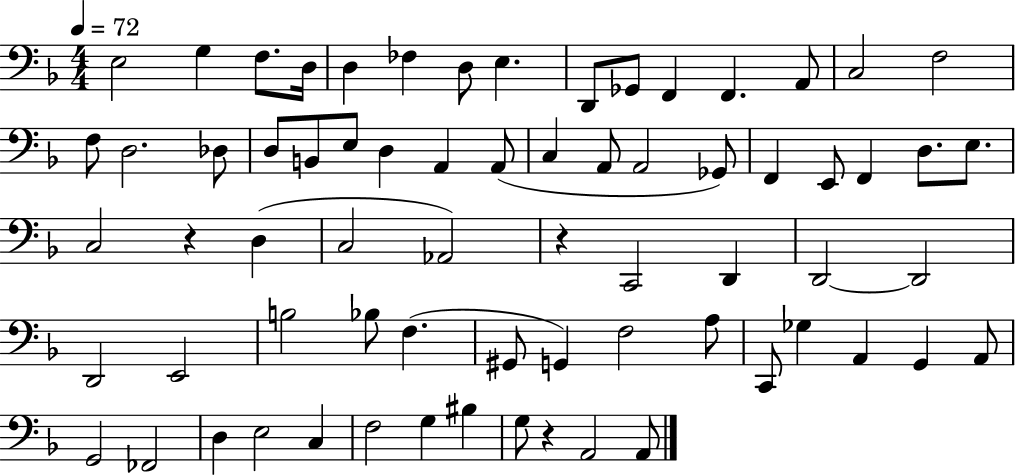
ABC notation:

X:1
T:
M:4/4
L:1/8
Q:1/4=72
K:F clef=bass
E,4 G,2 F,3/2 D,/2 | D,2 _F,2 D, E,3 | D,, _G,, F,,2 F,,3 A,, | C,4 F,4 |
F, D,6 _D, | D, =B,, E, D,2 A,,2 (A,, | C,2 A,, A,,4 _G,,) | F,,2 E,, F,,2 D,3/2 E,3/2 |
C,4 z2 (D,2 | C,4 _A,,4) | z2 C,,4 D,,2 | D,,4- D,,4 |
D,,4 E,,4 | =B,4 _B, (F,3 | ^G,, =G,,2) F,4 A, | C,, _G,2 A,,2 =G,,2 A,, |
G,,4 _F,,4 | D,2 E,4 C,2 | F,4 G,2 ^B,2 | G, z2 A,,4 A,, |]